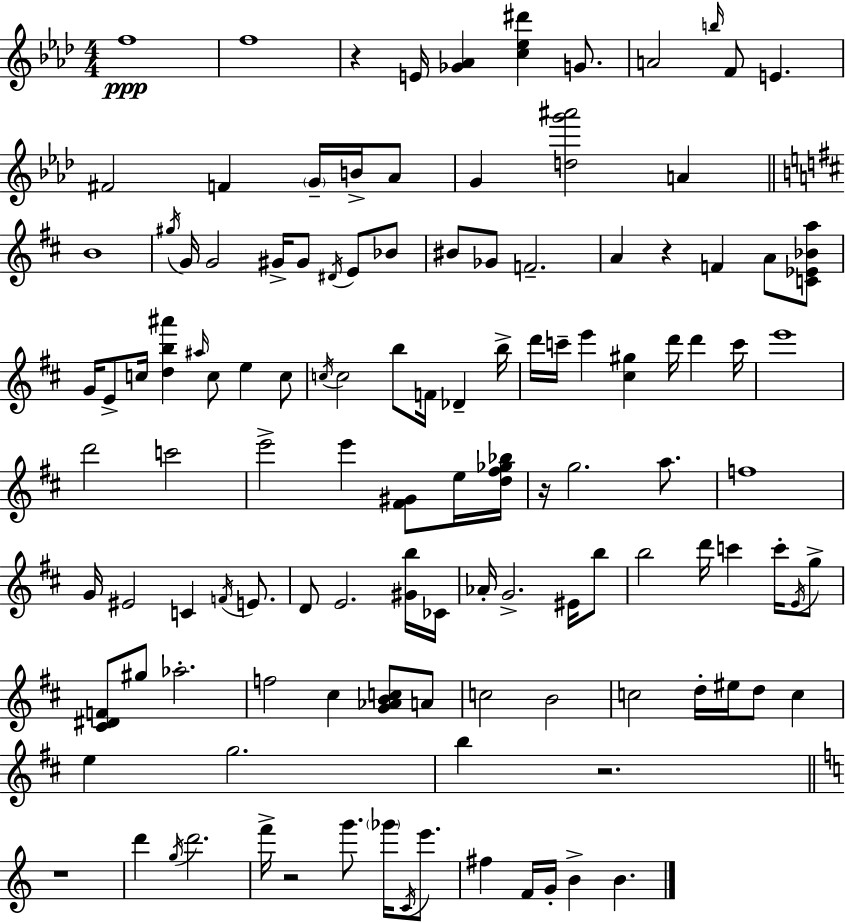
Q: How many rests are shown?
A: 6